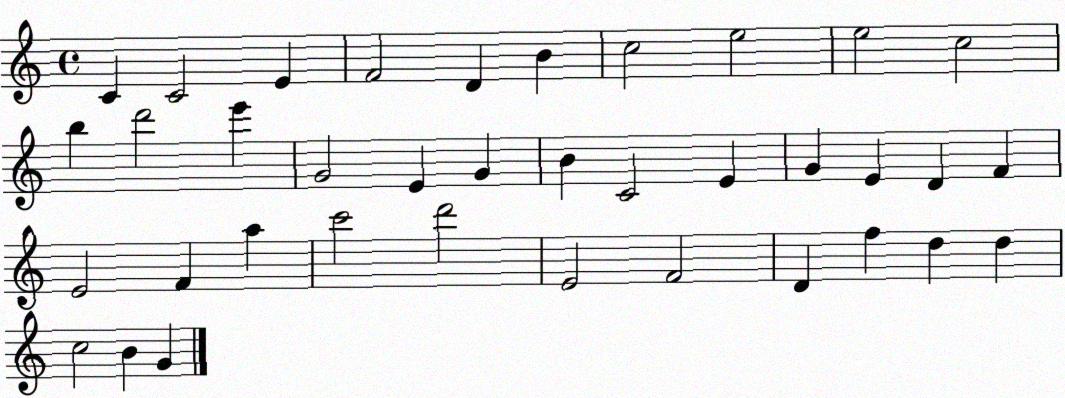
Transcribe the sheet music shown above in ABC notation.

X:1
T:
M:C
L:1/8
K:C
C2 C4 E2 | F4 D2 B2 | c4 e4 | e4 c4 |
b2 d'4 e'2 | G4 E2 G2 | B2 C4 E2 | G2 E2 D2 F2 |
E4 F2 a2 | c'4 d'4 | E4 F4 | D2 f2 d2 d2 |
c4 B2 G2 |]